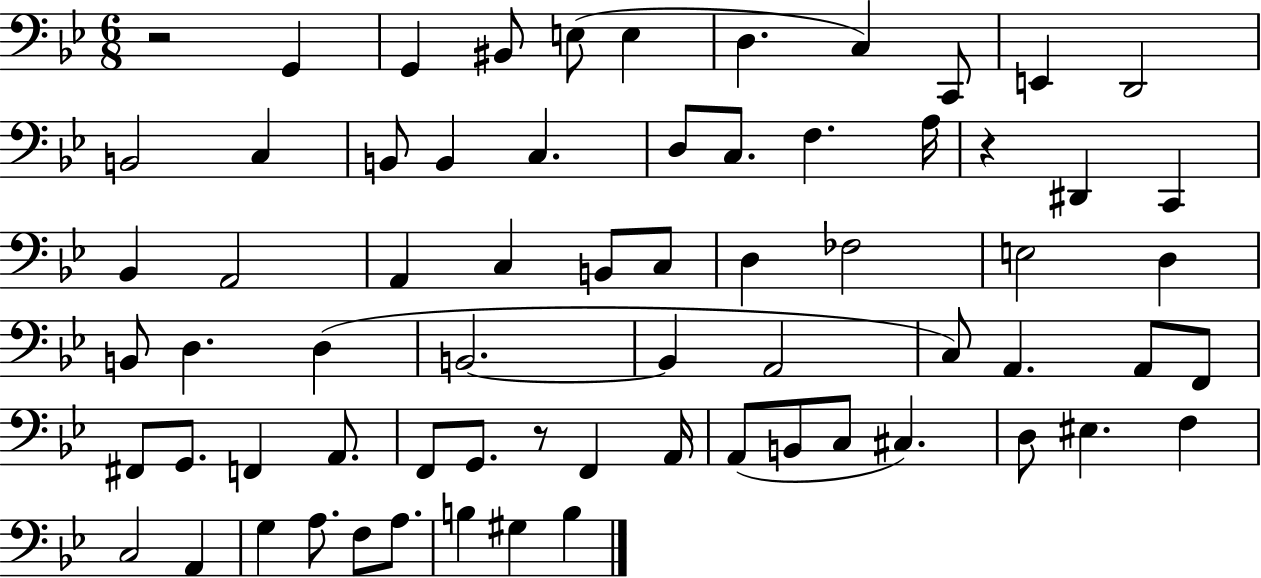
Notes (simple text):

R/h G2/q G2/q B#2/e E3/e E3/q D3/q. C3/q C2/e E2/q D2/h B2/h C3/q B2/e B2/q C3/q. D3/e C3/e. F3/q. A3/s R/q D#2/q C2/q Bb2/q A2/h A2/q C3/q B2/e C3/e D3/q Fb3/h E3/h D3/q B2/e D3/q. D3/q B2/h. B2/q A2/h C3/e A2/q. A2/e F2/e F#2/e G2/e. F2/q A2/e. F2/e G2/e. R/e F2/q A2/s A2/e B2/e C3/e C#3/q. D3/e E#3/q. F3/q C3/h A2/q G3/q A3/e. F3/e A3/e. B3/q G#3/q B3/q